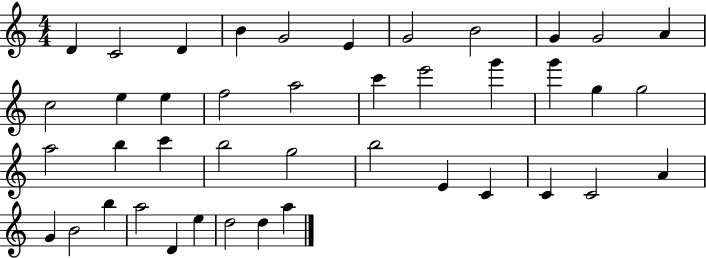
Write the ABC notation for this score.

X:1
T:
M:4/4
L:1/8
K:C
D2 C4 D2 | B2 G4 E2 | G4 B4 | G2 G4 A2 |
c4 e2 e2 | f4 a4 | c'2 e'4 g'2 | g'2 g2 g4 |
a4 b2 c'2 | b4 g4 | b4 E2 C2 | C2 C4 A2 |
G2 B4 b2 | a4 D2 e2 | d4 d2 a2 |]